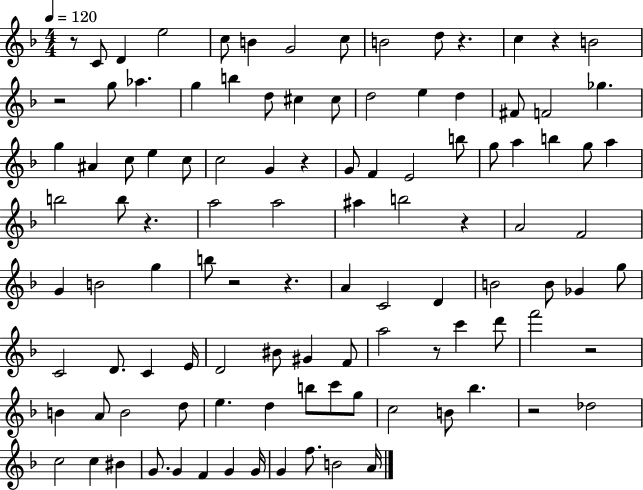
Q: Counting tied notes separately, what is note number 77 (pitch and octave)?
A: D5